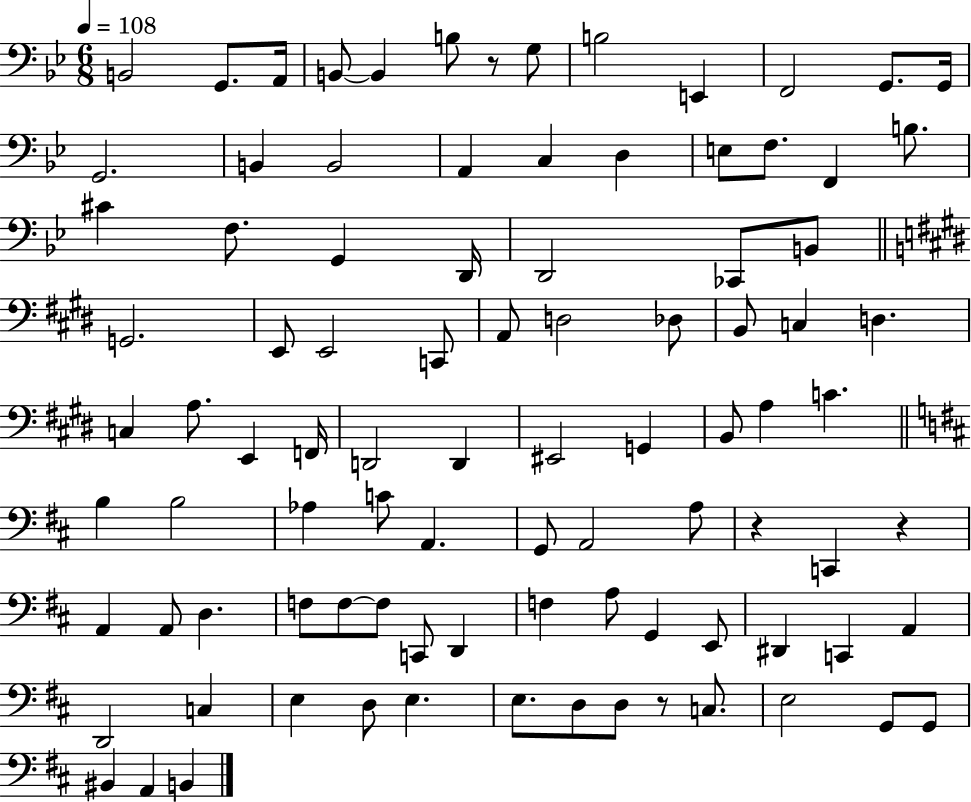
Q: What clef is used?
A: bass